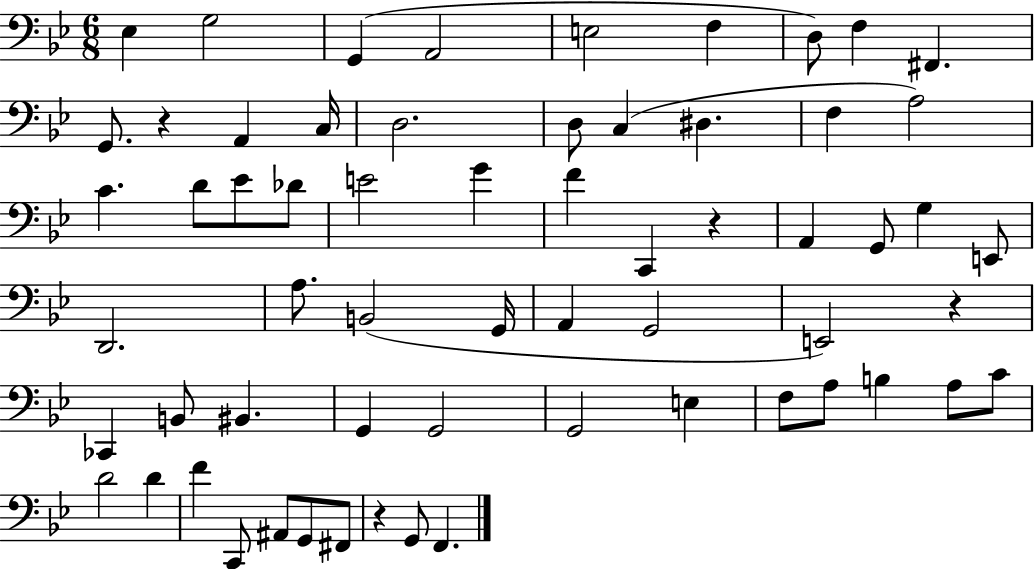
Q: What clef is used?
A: bass